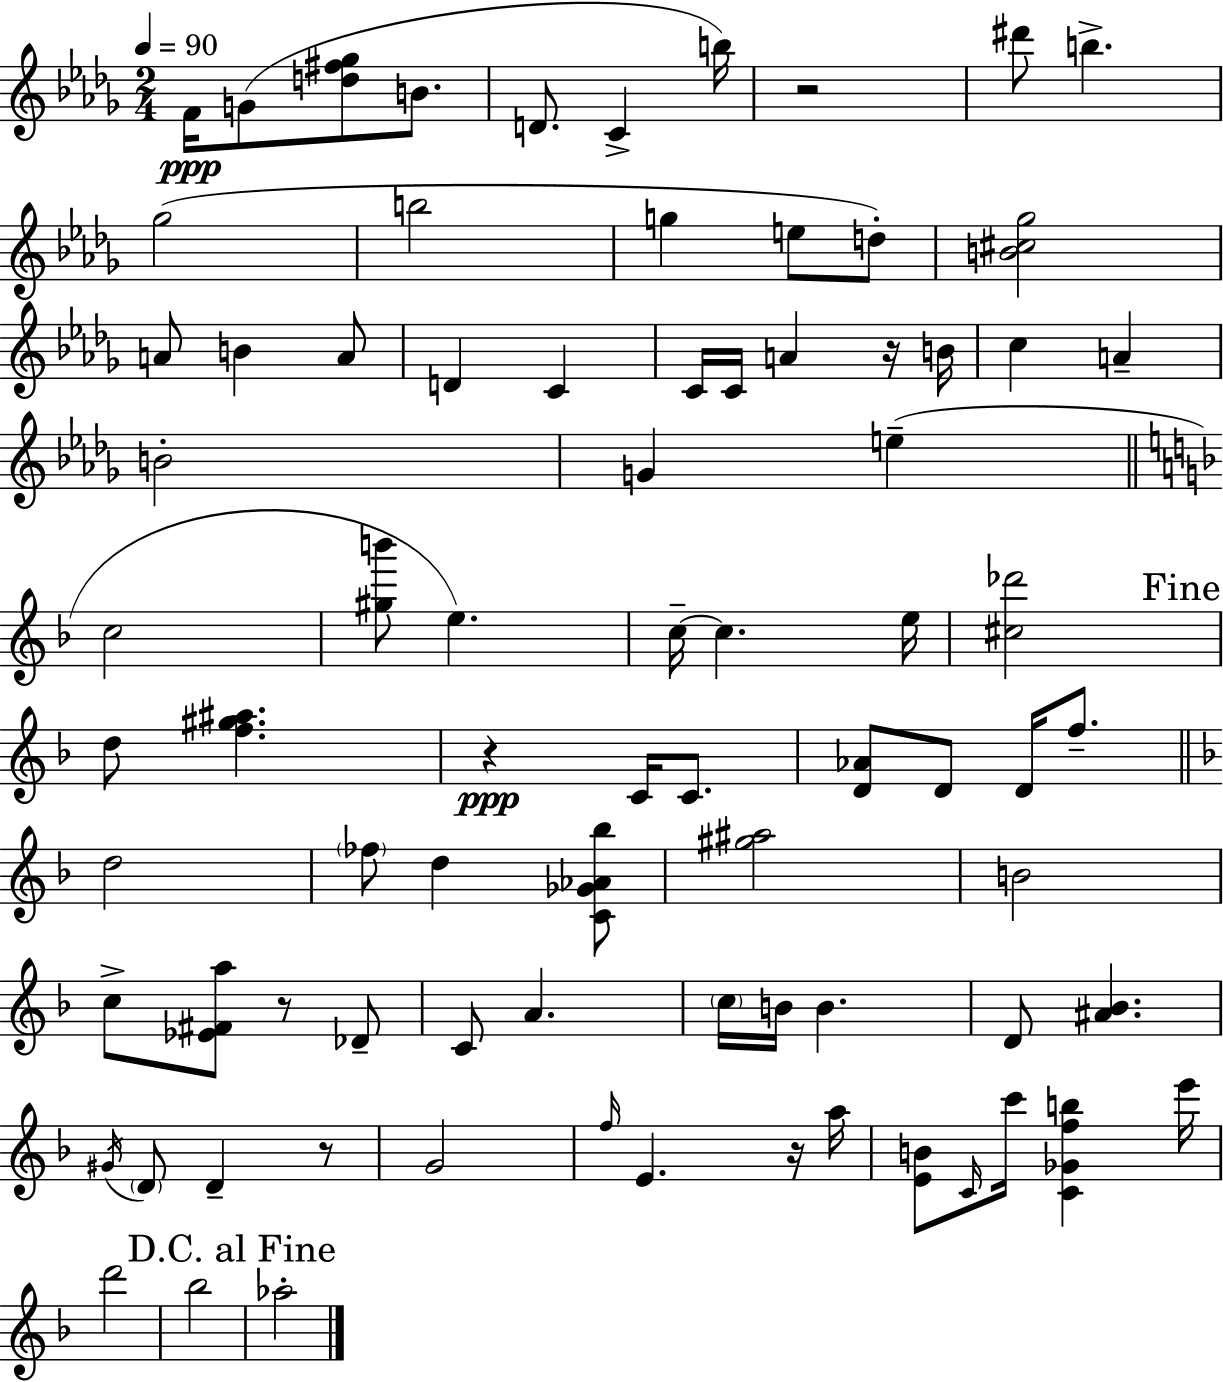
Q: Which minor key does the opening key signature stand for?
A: Bb minor